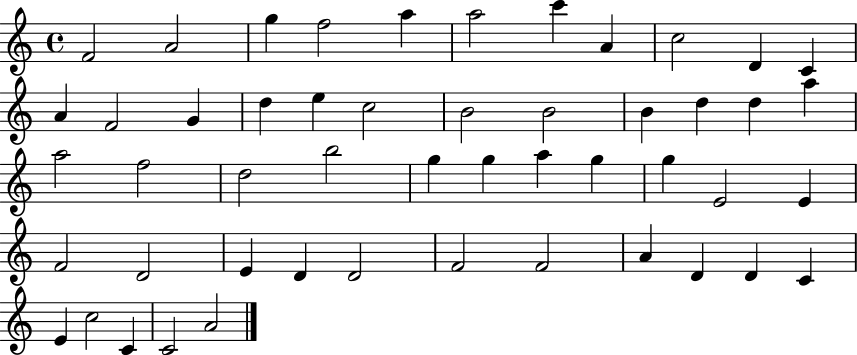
{
  \clef treble
  \time 4/4
  \defaultTimeSignature
  \key c \major
  f'2 a'2 | g''4 f''2 a''4 | a''2 c'''4 a'4 | c''2 d'4 c'4 | \break a'4 f'2 g'4 | d''4 e''4 c''2 | b'2 b'2 | b'4 d''4 d''4 a''4 | \break a''2 f''2 | d''2 b''2 | g''4 g''4 a''4 g''4 | g''4 e'2 e'4 | \break f'2 d'2 | e'4 d'4 d'2 | f'2 f'2 | a'4 d'4 d'4 c'4 | \break e'4 c''2 c'4 | c'2 a'2 | \bar "|."
}